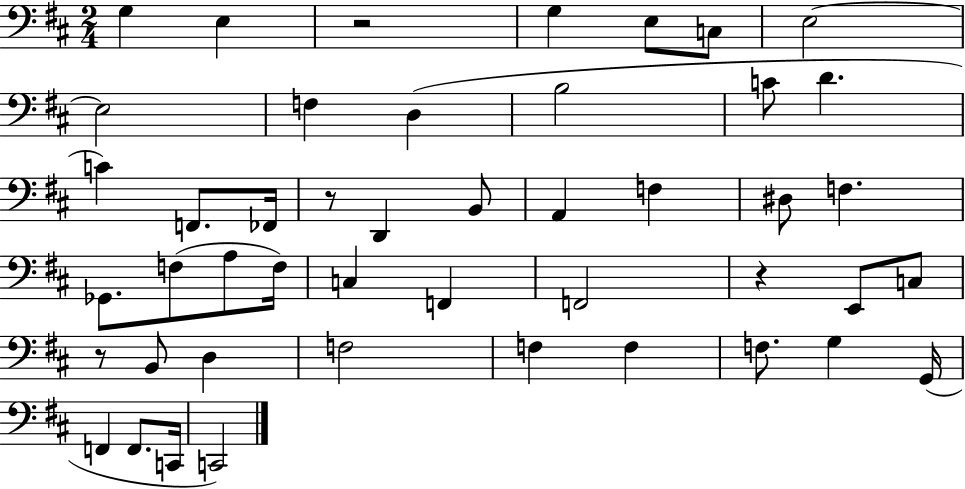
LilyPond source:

{
  \clef bass
  \numericTimeSignature
  \time 2/4
  \key d \major
  g4 e4 | r2 | g4 e8 c8 | e2~ | \break e2 | f4 d4( | b2 | c'8 d'4. | \break c'4) f,8. fes,16 | r8 d,4 b,8 | a,4 f4 | dis8 f4. | \break ges,8. f8( a8 f16) | c4 f,4 | f,2 | r4 e,8 c8 | \break r8 b,8 d4 | f2 | f4 f4 | f8. g4 g,16( | \break f,4 f,8. c,16 | c,2) | \bar "|."
}